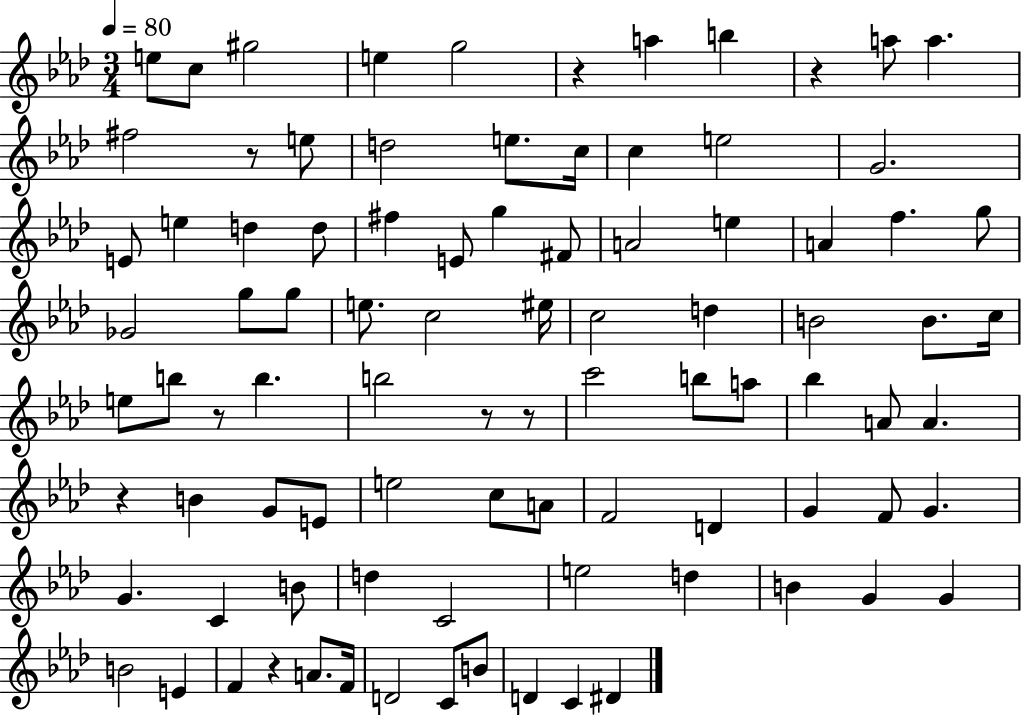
{
  \clef treble
  \numericTimeSignature
  \time 3/4
  \key aes \major
  \tempo 4 = 80
  e''8 c''8 gis''2 | e''4 g''2 | r4 a''4 b''4 | r4 a''8 a''4. | \break fis''2 r8 e''8 | d''2 e''8. c''16 | c''4 e''2 | g'2. | \break e'8 e''4 d''4 d''8 | fis''4 e'8 g''4 fis'8 | a'2 e''4 | a'4 f''4. g''8 | \break ges'2 g''8 g''8 | e''8. c''2 eis''16 | c''2 d''4 | b'2 b'8. c''16 | \break e''8 b''8 r8 b''4. | b''2 r8 r8 | c'''2 b''8 a''8 | bes''4 a'8 a'4. | \break r4 b'4 g'8 e'8 | e''2 c''8 a'8 | f'2 d'4 | g'4 f'8 g'4. | \break g'4. c'4 b'8 | d''4 c'2 | e''2 d''4 | b'4 g'4 g'4 | \break b'2 e'4 | f'4 r4 a'8. f'16 | d'2 c'8 b'8 | d'4 c'4 dis'4 | \break \bar "|."
}